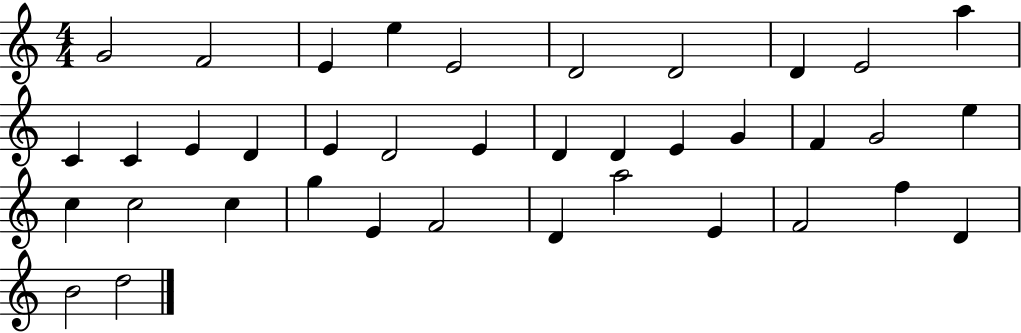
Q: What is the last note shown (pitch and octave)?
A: D5